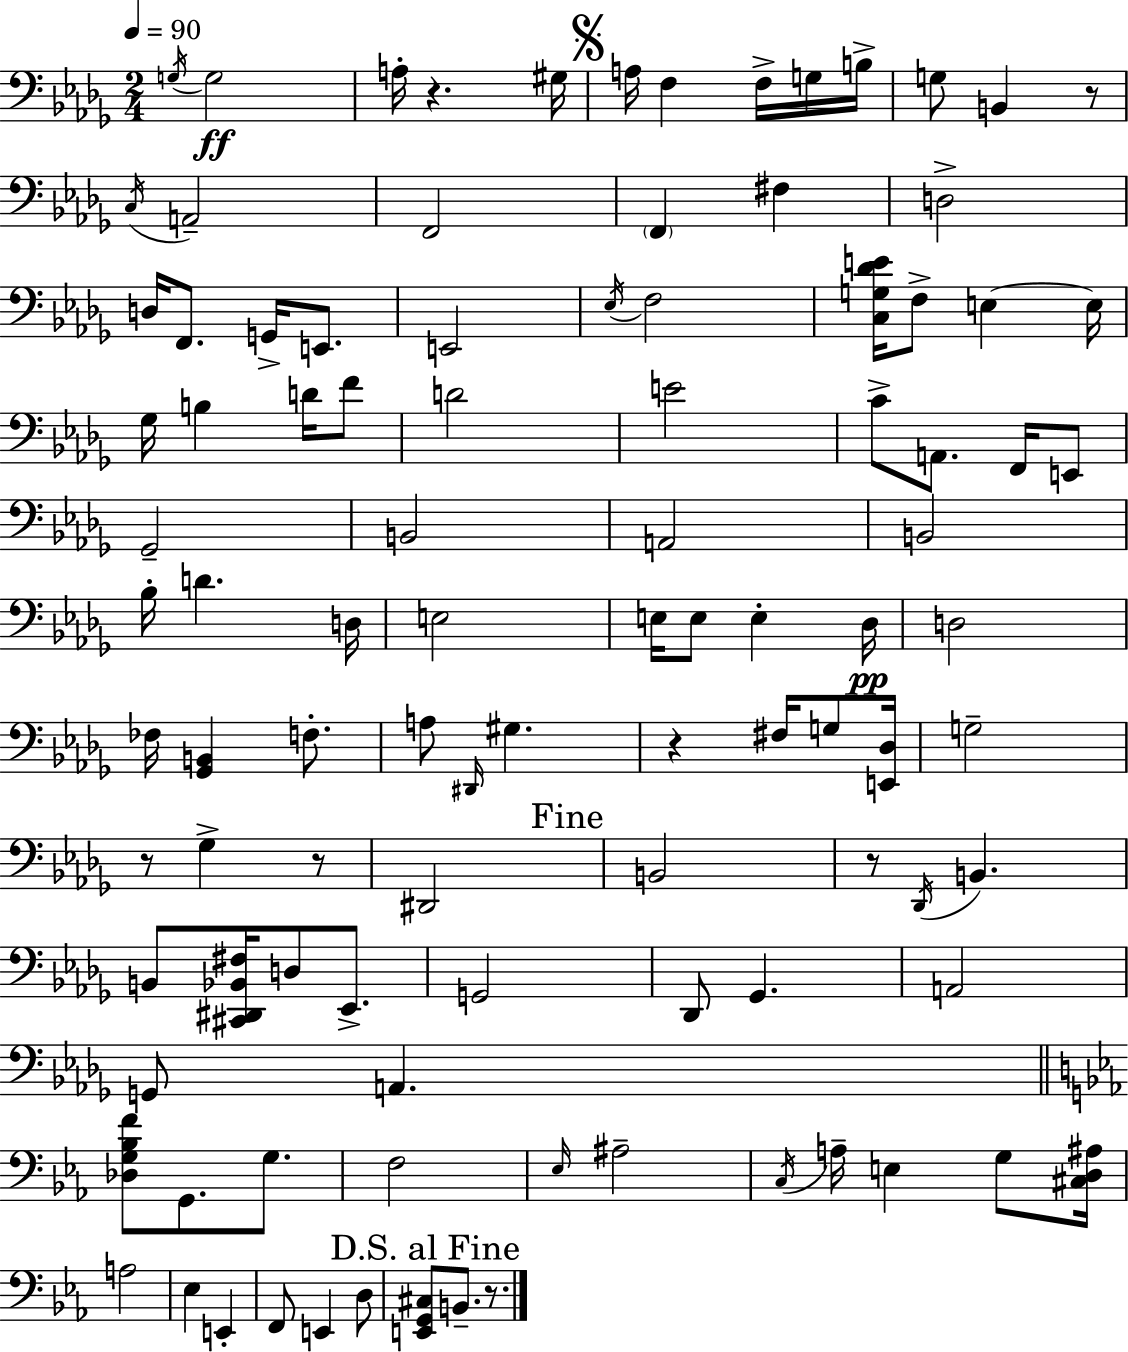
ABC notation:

X:1
T:
M:2/4
L:1/8
Q:1/4=90
K:Bbm clef=bass
{/=G,/2} !ff!=G,4 | .=A,/2 z3 ^G,/2 !segno!| =A,/2 F,2 !accent!F,/2 =G,/2 !accent!=B,/2 | =G, =B,,2 z |
{/C,/2} !tenuto!=A,,4 | F,,4 | F,,2 ^F,2 | !accent!=D,4 |
=D,/2 F,,3/2 !accent!=G,,/2 =E,,3/2 | =E,,4 | {/E,/2} F,4 | [C,=G,D=E]/2 !accent!F, =E,2- =E,/2 |
G,/2 =B,2 =D/2 F | =D4 | =E4 | !accent!C =A,,3/2 F,,/2 =E,, |
!tenuto!G,,4 | =B,,4 | =A,,4 | =B,,4 |
.B,/2 =D3 =D,/2 | =E,4 | =E,/2 =E, .=E,2 !pp!D,/2 | =D,4 |
_F,/2 [G,,=B,,]2 .=F,3/2 | =A, {^D,,/2} ^G,3 | z2 ^F,/2 =G, [=E,,D,]/2 | !tenuto!=G,4 |
z !accent!G,2 z | ^D,,4 "^Fine"| =B,,4 | z {/D,,/2} =B,,3 |
=B,, [^C,,^D,,_B,,^F,]/2 =D, !accent!E,,3/2 | =G,,4 | D,, G,,3 | =A,,4 |
=G,, =A,,3 ||
K:Eb clef=bass
[_D,G,B,F] G,,3/2 G,3/2 | F,4 | {E,/2} !tenuto!^A,4 | {/C,/2} !tenuto!=A,/2 =E,2 G, [^C,D,^A,]/2 |
=A,4 | E,2 .=E,,2 | F,, =E,,2 D, | [=E,,G,,^C,] !tenuto!=B,,3/2 z3/2 "^D.S. al Fine"|]